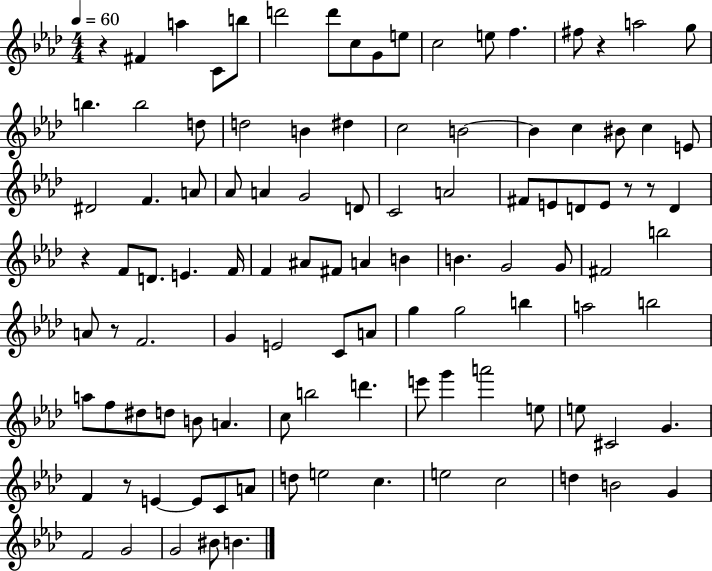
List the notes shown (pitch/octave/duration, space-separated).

R/q F#4/q A5/q C4/e B5/e D6/h D6/e C5/e G4/e E5/e C5/h E5/e F5/q. F#5/e R/q A5/h G5/e B5/q. B5/h D5/e D5/h B4/q D#5/q C5/h B4/h B4/q C5/q B#4/e C5/q E4/e D#4/h F4/q. A4/e Ab4/e A4/q G4/h D4/e C4/h A4/h F#4/e E4/e D4/e E4/e R/e R/e D4/q R/q F4/e D4/e. E4/q. F4/s F4/q A#4/e F#4/e A4/q B4/q B4/q. G4/h G4/e F#4/h B5/h A4/e R/e F4/h. G4/q E4/h C4/e A4/e G5/q G5/h B5/q A5/h B5/h A5/e F5/e D#5/e D5/e B4/e A4/q. C5/e B5/h D6/q. E6/e G6/q A6/h E5/e E5/e C#4/h G4/q. F4/q R/e E4/q E4/e C4/e A4/e D5/e E5/h C5/q. E5/h C5/h D5/q B4/h G4/q F4/h G4/h G4/h B#4/e B4/q.